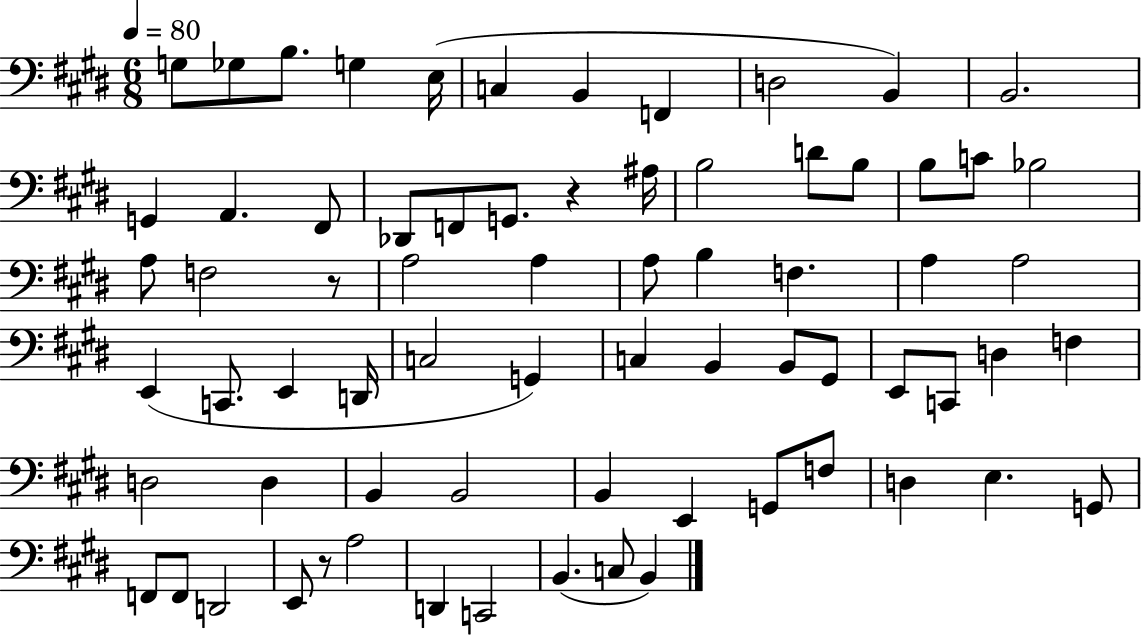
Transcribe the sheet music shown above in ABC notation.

X:1
T:
M:6/8
L:1/8
Q:1/4=80
K:E clef=bass
=G, _G, B,3/2 =G,2 (E,/2 | =C,2 B,,2 =F,,2 | =D,4 B,,2) | B,,6 |
=G,,2 A,,3 F,, | _D,, =F,, =G,,3/2 z2 ^A,/2 | B,4 =D B, | B, =C _B,4 |
A, =F,4 z | A,4 A,2 | A, B,2 =F,3 | A,2 A,4 |
(E,,2 =C,,3/2 E,,2 =D,,/2 | =C,4 =G,,2) | =C,2 B,,2 B,, G,, | E,, =C,, =D,2 =F,2 |
=D,4 =D,2 | B,,2 B,,4 | B,,2 E,,2 =G,, =F, | =D,2 E,3 =G,, |
=F,, =F,, =D,,4 | E,, z A,4 | =D,,2 =C,,4 | (B,,3 =C, B,,2) |]